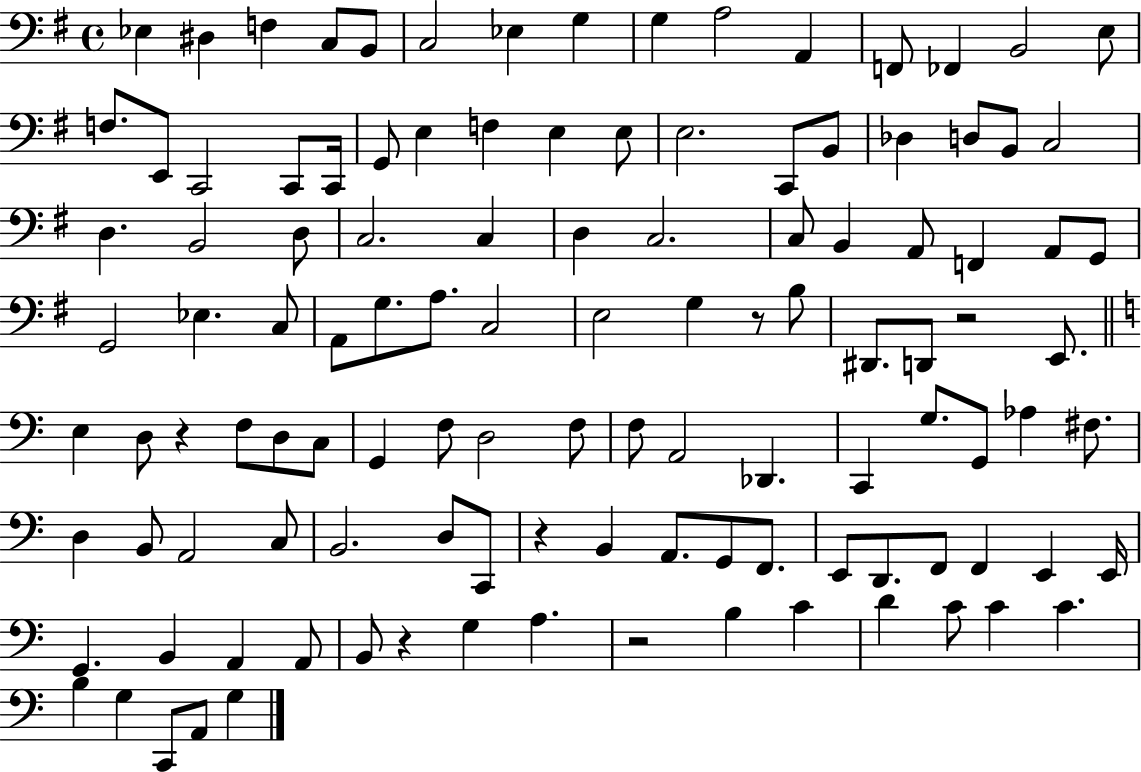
Eb3/q D#3/q F3/q C3/e B2/e C3/h Eb3/q G3/q G3/q A3/h A2/q F2/e Fb2/q B2/h E3/e F3/e. E2/e C2/h C2/e C2/s G2/e E3/q F3/q E3/q E3/e E3/h. C2/e B2/e Db3/q D3/e B2/e C3/h D3/q. B2/h D3/e C3/h. C3/q D3/q C3/h. C3/e B2/q A2/e F2/q A2/e G2/e G2/h Eb3/q. C3/e A2/e G3/e. A3/e. C3/h E3/h G3/q R/e B3/e D#2/e. D2/e R/h E2/e. E3/q D3/e R/q F3/e D3/e C3/e G2/q F3/e D3/h F3/e F3/e A2/h Db2/q. C2/q G3/e. G2/e Ab3/q F#3/e. D3/q B2/e A2/h C3/e B2/h. D3/e C2/e R/q B2/q A2/e. G2/e F2/e. E2/e D2/e. F2/e F2/q E2/q E2/s G2/q. B2/q A2/q A2/e B2/e R/q G3/q A3/q. R/h B3/q C4/q D4/q C4/e C4/q C4/q. B3/q G3/q C2/e A2/e G3/q